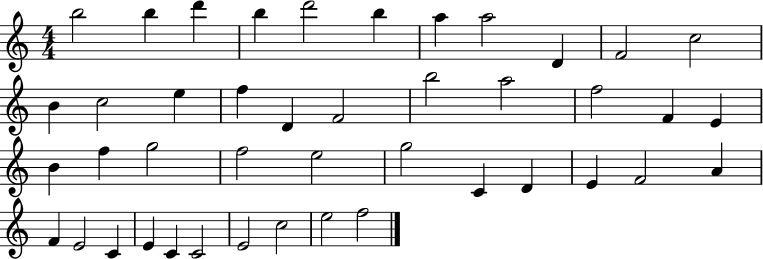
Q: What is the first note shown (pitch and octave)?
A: B5